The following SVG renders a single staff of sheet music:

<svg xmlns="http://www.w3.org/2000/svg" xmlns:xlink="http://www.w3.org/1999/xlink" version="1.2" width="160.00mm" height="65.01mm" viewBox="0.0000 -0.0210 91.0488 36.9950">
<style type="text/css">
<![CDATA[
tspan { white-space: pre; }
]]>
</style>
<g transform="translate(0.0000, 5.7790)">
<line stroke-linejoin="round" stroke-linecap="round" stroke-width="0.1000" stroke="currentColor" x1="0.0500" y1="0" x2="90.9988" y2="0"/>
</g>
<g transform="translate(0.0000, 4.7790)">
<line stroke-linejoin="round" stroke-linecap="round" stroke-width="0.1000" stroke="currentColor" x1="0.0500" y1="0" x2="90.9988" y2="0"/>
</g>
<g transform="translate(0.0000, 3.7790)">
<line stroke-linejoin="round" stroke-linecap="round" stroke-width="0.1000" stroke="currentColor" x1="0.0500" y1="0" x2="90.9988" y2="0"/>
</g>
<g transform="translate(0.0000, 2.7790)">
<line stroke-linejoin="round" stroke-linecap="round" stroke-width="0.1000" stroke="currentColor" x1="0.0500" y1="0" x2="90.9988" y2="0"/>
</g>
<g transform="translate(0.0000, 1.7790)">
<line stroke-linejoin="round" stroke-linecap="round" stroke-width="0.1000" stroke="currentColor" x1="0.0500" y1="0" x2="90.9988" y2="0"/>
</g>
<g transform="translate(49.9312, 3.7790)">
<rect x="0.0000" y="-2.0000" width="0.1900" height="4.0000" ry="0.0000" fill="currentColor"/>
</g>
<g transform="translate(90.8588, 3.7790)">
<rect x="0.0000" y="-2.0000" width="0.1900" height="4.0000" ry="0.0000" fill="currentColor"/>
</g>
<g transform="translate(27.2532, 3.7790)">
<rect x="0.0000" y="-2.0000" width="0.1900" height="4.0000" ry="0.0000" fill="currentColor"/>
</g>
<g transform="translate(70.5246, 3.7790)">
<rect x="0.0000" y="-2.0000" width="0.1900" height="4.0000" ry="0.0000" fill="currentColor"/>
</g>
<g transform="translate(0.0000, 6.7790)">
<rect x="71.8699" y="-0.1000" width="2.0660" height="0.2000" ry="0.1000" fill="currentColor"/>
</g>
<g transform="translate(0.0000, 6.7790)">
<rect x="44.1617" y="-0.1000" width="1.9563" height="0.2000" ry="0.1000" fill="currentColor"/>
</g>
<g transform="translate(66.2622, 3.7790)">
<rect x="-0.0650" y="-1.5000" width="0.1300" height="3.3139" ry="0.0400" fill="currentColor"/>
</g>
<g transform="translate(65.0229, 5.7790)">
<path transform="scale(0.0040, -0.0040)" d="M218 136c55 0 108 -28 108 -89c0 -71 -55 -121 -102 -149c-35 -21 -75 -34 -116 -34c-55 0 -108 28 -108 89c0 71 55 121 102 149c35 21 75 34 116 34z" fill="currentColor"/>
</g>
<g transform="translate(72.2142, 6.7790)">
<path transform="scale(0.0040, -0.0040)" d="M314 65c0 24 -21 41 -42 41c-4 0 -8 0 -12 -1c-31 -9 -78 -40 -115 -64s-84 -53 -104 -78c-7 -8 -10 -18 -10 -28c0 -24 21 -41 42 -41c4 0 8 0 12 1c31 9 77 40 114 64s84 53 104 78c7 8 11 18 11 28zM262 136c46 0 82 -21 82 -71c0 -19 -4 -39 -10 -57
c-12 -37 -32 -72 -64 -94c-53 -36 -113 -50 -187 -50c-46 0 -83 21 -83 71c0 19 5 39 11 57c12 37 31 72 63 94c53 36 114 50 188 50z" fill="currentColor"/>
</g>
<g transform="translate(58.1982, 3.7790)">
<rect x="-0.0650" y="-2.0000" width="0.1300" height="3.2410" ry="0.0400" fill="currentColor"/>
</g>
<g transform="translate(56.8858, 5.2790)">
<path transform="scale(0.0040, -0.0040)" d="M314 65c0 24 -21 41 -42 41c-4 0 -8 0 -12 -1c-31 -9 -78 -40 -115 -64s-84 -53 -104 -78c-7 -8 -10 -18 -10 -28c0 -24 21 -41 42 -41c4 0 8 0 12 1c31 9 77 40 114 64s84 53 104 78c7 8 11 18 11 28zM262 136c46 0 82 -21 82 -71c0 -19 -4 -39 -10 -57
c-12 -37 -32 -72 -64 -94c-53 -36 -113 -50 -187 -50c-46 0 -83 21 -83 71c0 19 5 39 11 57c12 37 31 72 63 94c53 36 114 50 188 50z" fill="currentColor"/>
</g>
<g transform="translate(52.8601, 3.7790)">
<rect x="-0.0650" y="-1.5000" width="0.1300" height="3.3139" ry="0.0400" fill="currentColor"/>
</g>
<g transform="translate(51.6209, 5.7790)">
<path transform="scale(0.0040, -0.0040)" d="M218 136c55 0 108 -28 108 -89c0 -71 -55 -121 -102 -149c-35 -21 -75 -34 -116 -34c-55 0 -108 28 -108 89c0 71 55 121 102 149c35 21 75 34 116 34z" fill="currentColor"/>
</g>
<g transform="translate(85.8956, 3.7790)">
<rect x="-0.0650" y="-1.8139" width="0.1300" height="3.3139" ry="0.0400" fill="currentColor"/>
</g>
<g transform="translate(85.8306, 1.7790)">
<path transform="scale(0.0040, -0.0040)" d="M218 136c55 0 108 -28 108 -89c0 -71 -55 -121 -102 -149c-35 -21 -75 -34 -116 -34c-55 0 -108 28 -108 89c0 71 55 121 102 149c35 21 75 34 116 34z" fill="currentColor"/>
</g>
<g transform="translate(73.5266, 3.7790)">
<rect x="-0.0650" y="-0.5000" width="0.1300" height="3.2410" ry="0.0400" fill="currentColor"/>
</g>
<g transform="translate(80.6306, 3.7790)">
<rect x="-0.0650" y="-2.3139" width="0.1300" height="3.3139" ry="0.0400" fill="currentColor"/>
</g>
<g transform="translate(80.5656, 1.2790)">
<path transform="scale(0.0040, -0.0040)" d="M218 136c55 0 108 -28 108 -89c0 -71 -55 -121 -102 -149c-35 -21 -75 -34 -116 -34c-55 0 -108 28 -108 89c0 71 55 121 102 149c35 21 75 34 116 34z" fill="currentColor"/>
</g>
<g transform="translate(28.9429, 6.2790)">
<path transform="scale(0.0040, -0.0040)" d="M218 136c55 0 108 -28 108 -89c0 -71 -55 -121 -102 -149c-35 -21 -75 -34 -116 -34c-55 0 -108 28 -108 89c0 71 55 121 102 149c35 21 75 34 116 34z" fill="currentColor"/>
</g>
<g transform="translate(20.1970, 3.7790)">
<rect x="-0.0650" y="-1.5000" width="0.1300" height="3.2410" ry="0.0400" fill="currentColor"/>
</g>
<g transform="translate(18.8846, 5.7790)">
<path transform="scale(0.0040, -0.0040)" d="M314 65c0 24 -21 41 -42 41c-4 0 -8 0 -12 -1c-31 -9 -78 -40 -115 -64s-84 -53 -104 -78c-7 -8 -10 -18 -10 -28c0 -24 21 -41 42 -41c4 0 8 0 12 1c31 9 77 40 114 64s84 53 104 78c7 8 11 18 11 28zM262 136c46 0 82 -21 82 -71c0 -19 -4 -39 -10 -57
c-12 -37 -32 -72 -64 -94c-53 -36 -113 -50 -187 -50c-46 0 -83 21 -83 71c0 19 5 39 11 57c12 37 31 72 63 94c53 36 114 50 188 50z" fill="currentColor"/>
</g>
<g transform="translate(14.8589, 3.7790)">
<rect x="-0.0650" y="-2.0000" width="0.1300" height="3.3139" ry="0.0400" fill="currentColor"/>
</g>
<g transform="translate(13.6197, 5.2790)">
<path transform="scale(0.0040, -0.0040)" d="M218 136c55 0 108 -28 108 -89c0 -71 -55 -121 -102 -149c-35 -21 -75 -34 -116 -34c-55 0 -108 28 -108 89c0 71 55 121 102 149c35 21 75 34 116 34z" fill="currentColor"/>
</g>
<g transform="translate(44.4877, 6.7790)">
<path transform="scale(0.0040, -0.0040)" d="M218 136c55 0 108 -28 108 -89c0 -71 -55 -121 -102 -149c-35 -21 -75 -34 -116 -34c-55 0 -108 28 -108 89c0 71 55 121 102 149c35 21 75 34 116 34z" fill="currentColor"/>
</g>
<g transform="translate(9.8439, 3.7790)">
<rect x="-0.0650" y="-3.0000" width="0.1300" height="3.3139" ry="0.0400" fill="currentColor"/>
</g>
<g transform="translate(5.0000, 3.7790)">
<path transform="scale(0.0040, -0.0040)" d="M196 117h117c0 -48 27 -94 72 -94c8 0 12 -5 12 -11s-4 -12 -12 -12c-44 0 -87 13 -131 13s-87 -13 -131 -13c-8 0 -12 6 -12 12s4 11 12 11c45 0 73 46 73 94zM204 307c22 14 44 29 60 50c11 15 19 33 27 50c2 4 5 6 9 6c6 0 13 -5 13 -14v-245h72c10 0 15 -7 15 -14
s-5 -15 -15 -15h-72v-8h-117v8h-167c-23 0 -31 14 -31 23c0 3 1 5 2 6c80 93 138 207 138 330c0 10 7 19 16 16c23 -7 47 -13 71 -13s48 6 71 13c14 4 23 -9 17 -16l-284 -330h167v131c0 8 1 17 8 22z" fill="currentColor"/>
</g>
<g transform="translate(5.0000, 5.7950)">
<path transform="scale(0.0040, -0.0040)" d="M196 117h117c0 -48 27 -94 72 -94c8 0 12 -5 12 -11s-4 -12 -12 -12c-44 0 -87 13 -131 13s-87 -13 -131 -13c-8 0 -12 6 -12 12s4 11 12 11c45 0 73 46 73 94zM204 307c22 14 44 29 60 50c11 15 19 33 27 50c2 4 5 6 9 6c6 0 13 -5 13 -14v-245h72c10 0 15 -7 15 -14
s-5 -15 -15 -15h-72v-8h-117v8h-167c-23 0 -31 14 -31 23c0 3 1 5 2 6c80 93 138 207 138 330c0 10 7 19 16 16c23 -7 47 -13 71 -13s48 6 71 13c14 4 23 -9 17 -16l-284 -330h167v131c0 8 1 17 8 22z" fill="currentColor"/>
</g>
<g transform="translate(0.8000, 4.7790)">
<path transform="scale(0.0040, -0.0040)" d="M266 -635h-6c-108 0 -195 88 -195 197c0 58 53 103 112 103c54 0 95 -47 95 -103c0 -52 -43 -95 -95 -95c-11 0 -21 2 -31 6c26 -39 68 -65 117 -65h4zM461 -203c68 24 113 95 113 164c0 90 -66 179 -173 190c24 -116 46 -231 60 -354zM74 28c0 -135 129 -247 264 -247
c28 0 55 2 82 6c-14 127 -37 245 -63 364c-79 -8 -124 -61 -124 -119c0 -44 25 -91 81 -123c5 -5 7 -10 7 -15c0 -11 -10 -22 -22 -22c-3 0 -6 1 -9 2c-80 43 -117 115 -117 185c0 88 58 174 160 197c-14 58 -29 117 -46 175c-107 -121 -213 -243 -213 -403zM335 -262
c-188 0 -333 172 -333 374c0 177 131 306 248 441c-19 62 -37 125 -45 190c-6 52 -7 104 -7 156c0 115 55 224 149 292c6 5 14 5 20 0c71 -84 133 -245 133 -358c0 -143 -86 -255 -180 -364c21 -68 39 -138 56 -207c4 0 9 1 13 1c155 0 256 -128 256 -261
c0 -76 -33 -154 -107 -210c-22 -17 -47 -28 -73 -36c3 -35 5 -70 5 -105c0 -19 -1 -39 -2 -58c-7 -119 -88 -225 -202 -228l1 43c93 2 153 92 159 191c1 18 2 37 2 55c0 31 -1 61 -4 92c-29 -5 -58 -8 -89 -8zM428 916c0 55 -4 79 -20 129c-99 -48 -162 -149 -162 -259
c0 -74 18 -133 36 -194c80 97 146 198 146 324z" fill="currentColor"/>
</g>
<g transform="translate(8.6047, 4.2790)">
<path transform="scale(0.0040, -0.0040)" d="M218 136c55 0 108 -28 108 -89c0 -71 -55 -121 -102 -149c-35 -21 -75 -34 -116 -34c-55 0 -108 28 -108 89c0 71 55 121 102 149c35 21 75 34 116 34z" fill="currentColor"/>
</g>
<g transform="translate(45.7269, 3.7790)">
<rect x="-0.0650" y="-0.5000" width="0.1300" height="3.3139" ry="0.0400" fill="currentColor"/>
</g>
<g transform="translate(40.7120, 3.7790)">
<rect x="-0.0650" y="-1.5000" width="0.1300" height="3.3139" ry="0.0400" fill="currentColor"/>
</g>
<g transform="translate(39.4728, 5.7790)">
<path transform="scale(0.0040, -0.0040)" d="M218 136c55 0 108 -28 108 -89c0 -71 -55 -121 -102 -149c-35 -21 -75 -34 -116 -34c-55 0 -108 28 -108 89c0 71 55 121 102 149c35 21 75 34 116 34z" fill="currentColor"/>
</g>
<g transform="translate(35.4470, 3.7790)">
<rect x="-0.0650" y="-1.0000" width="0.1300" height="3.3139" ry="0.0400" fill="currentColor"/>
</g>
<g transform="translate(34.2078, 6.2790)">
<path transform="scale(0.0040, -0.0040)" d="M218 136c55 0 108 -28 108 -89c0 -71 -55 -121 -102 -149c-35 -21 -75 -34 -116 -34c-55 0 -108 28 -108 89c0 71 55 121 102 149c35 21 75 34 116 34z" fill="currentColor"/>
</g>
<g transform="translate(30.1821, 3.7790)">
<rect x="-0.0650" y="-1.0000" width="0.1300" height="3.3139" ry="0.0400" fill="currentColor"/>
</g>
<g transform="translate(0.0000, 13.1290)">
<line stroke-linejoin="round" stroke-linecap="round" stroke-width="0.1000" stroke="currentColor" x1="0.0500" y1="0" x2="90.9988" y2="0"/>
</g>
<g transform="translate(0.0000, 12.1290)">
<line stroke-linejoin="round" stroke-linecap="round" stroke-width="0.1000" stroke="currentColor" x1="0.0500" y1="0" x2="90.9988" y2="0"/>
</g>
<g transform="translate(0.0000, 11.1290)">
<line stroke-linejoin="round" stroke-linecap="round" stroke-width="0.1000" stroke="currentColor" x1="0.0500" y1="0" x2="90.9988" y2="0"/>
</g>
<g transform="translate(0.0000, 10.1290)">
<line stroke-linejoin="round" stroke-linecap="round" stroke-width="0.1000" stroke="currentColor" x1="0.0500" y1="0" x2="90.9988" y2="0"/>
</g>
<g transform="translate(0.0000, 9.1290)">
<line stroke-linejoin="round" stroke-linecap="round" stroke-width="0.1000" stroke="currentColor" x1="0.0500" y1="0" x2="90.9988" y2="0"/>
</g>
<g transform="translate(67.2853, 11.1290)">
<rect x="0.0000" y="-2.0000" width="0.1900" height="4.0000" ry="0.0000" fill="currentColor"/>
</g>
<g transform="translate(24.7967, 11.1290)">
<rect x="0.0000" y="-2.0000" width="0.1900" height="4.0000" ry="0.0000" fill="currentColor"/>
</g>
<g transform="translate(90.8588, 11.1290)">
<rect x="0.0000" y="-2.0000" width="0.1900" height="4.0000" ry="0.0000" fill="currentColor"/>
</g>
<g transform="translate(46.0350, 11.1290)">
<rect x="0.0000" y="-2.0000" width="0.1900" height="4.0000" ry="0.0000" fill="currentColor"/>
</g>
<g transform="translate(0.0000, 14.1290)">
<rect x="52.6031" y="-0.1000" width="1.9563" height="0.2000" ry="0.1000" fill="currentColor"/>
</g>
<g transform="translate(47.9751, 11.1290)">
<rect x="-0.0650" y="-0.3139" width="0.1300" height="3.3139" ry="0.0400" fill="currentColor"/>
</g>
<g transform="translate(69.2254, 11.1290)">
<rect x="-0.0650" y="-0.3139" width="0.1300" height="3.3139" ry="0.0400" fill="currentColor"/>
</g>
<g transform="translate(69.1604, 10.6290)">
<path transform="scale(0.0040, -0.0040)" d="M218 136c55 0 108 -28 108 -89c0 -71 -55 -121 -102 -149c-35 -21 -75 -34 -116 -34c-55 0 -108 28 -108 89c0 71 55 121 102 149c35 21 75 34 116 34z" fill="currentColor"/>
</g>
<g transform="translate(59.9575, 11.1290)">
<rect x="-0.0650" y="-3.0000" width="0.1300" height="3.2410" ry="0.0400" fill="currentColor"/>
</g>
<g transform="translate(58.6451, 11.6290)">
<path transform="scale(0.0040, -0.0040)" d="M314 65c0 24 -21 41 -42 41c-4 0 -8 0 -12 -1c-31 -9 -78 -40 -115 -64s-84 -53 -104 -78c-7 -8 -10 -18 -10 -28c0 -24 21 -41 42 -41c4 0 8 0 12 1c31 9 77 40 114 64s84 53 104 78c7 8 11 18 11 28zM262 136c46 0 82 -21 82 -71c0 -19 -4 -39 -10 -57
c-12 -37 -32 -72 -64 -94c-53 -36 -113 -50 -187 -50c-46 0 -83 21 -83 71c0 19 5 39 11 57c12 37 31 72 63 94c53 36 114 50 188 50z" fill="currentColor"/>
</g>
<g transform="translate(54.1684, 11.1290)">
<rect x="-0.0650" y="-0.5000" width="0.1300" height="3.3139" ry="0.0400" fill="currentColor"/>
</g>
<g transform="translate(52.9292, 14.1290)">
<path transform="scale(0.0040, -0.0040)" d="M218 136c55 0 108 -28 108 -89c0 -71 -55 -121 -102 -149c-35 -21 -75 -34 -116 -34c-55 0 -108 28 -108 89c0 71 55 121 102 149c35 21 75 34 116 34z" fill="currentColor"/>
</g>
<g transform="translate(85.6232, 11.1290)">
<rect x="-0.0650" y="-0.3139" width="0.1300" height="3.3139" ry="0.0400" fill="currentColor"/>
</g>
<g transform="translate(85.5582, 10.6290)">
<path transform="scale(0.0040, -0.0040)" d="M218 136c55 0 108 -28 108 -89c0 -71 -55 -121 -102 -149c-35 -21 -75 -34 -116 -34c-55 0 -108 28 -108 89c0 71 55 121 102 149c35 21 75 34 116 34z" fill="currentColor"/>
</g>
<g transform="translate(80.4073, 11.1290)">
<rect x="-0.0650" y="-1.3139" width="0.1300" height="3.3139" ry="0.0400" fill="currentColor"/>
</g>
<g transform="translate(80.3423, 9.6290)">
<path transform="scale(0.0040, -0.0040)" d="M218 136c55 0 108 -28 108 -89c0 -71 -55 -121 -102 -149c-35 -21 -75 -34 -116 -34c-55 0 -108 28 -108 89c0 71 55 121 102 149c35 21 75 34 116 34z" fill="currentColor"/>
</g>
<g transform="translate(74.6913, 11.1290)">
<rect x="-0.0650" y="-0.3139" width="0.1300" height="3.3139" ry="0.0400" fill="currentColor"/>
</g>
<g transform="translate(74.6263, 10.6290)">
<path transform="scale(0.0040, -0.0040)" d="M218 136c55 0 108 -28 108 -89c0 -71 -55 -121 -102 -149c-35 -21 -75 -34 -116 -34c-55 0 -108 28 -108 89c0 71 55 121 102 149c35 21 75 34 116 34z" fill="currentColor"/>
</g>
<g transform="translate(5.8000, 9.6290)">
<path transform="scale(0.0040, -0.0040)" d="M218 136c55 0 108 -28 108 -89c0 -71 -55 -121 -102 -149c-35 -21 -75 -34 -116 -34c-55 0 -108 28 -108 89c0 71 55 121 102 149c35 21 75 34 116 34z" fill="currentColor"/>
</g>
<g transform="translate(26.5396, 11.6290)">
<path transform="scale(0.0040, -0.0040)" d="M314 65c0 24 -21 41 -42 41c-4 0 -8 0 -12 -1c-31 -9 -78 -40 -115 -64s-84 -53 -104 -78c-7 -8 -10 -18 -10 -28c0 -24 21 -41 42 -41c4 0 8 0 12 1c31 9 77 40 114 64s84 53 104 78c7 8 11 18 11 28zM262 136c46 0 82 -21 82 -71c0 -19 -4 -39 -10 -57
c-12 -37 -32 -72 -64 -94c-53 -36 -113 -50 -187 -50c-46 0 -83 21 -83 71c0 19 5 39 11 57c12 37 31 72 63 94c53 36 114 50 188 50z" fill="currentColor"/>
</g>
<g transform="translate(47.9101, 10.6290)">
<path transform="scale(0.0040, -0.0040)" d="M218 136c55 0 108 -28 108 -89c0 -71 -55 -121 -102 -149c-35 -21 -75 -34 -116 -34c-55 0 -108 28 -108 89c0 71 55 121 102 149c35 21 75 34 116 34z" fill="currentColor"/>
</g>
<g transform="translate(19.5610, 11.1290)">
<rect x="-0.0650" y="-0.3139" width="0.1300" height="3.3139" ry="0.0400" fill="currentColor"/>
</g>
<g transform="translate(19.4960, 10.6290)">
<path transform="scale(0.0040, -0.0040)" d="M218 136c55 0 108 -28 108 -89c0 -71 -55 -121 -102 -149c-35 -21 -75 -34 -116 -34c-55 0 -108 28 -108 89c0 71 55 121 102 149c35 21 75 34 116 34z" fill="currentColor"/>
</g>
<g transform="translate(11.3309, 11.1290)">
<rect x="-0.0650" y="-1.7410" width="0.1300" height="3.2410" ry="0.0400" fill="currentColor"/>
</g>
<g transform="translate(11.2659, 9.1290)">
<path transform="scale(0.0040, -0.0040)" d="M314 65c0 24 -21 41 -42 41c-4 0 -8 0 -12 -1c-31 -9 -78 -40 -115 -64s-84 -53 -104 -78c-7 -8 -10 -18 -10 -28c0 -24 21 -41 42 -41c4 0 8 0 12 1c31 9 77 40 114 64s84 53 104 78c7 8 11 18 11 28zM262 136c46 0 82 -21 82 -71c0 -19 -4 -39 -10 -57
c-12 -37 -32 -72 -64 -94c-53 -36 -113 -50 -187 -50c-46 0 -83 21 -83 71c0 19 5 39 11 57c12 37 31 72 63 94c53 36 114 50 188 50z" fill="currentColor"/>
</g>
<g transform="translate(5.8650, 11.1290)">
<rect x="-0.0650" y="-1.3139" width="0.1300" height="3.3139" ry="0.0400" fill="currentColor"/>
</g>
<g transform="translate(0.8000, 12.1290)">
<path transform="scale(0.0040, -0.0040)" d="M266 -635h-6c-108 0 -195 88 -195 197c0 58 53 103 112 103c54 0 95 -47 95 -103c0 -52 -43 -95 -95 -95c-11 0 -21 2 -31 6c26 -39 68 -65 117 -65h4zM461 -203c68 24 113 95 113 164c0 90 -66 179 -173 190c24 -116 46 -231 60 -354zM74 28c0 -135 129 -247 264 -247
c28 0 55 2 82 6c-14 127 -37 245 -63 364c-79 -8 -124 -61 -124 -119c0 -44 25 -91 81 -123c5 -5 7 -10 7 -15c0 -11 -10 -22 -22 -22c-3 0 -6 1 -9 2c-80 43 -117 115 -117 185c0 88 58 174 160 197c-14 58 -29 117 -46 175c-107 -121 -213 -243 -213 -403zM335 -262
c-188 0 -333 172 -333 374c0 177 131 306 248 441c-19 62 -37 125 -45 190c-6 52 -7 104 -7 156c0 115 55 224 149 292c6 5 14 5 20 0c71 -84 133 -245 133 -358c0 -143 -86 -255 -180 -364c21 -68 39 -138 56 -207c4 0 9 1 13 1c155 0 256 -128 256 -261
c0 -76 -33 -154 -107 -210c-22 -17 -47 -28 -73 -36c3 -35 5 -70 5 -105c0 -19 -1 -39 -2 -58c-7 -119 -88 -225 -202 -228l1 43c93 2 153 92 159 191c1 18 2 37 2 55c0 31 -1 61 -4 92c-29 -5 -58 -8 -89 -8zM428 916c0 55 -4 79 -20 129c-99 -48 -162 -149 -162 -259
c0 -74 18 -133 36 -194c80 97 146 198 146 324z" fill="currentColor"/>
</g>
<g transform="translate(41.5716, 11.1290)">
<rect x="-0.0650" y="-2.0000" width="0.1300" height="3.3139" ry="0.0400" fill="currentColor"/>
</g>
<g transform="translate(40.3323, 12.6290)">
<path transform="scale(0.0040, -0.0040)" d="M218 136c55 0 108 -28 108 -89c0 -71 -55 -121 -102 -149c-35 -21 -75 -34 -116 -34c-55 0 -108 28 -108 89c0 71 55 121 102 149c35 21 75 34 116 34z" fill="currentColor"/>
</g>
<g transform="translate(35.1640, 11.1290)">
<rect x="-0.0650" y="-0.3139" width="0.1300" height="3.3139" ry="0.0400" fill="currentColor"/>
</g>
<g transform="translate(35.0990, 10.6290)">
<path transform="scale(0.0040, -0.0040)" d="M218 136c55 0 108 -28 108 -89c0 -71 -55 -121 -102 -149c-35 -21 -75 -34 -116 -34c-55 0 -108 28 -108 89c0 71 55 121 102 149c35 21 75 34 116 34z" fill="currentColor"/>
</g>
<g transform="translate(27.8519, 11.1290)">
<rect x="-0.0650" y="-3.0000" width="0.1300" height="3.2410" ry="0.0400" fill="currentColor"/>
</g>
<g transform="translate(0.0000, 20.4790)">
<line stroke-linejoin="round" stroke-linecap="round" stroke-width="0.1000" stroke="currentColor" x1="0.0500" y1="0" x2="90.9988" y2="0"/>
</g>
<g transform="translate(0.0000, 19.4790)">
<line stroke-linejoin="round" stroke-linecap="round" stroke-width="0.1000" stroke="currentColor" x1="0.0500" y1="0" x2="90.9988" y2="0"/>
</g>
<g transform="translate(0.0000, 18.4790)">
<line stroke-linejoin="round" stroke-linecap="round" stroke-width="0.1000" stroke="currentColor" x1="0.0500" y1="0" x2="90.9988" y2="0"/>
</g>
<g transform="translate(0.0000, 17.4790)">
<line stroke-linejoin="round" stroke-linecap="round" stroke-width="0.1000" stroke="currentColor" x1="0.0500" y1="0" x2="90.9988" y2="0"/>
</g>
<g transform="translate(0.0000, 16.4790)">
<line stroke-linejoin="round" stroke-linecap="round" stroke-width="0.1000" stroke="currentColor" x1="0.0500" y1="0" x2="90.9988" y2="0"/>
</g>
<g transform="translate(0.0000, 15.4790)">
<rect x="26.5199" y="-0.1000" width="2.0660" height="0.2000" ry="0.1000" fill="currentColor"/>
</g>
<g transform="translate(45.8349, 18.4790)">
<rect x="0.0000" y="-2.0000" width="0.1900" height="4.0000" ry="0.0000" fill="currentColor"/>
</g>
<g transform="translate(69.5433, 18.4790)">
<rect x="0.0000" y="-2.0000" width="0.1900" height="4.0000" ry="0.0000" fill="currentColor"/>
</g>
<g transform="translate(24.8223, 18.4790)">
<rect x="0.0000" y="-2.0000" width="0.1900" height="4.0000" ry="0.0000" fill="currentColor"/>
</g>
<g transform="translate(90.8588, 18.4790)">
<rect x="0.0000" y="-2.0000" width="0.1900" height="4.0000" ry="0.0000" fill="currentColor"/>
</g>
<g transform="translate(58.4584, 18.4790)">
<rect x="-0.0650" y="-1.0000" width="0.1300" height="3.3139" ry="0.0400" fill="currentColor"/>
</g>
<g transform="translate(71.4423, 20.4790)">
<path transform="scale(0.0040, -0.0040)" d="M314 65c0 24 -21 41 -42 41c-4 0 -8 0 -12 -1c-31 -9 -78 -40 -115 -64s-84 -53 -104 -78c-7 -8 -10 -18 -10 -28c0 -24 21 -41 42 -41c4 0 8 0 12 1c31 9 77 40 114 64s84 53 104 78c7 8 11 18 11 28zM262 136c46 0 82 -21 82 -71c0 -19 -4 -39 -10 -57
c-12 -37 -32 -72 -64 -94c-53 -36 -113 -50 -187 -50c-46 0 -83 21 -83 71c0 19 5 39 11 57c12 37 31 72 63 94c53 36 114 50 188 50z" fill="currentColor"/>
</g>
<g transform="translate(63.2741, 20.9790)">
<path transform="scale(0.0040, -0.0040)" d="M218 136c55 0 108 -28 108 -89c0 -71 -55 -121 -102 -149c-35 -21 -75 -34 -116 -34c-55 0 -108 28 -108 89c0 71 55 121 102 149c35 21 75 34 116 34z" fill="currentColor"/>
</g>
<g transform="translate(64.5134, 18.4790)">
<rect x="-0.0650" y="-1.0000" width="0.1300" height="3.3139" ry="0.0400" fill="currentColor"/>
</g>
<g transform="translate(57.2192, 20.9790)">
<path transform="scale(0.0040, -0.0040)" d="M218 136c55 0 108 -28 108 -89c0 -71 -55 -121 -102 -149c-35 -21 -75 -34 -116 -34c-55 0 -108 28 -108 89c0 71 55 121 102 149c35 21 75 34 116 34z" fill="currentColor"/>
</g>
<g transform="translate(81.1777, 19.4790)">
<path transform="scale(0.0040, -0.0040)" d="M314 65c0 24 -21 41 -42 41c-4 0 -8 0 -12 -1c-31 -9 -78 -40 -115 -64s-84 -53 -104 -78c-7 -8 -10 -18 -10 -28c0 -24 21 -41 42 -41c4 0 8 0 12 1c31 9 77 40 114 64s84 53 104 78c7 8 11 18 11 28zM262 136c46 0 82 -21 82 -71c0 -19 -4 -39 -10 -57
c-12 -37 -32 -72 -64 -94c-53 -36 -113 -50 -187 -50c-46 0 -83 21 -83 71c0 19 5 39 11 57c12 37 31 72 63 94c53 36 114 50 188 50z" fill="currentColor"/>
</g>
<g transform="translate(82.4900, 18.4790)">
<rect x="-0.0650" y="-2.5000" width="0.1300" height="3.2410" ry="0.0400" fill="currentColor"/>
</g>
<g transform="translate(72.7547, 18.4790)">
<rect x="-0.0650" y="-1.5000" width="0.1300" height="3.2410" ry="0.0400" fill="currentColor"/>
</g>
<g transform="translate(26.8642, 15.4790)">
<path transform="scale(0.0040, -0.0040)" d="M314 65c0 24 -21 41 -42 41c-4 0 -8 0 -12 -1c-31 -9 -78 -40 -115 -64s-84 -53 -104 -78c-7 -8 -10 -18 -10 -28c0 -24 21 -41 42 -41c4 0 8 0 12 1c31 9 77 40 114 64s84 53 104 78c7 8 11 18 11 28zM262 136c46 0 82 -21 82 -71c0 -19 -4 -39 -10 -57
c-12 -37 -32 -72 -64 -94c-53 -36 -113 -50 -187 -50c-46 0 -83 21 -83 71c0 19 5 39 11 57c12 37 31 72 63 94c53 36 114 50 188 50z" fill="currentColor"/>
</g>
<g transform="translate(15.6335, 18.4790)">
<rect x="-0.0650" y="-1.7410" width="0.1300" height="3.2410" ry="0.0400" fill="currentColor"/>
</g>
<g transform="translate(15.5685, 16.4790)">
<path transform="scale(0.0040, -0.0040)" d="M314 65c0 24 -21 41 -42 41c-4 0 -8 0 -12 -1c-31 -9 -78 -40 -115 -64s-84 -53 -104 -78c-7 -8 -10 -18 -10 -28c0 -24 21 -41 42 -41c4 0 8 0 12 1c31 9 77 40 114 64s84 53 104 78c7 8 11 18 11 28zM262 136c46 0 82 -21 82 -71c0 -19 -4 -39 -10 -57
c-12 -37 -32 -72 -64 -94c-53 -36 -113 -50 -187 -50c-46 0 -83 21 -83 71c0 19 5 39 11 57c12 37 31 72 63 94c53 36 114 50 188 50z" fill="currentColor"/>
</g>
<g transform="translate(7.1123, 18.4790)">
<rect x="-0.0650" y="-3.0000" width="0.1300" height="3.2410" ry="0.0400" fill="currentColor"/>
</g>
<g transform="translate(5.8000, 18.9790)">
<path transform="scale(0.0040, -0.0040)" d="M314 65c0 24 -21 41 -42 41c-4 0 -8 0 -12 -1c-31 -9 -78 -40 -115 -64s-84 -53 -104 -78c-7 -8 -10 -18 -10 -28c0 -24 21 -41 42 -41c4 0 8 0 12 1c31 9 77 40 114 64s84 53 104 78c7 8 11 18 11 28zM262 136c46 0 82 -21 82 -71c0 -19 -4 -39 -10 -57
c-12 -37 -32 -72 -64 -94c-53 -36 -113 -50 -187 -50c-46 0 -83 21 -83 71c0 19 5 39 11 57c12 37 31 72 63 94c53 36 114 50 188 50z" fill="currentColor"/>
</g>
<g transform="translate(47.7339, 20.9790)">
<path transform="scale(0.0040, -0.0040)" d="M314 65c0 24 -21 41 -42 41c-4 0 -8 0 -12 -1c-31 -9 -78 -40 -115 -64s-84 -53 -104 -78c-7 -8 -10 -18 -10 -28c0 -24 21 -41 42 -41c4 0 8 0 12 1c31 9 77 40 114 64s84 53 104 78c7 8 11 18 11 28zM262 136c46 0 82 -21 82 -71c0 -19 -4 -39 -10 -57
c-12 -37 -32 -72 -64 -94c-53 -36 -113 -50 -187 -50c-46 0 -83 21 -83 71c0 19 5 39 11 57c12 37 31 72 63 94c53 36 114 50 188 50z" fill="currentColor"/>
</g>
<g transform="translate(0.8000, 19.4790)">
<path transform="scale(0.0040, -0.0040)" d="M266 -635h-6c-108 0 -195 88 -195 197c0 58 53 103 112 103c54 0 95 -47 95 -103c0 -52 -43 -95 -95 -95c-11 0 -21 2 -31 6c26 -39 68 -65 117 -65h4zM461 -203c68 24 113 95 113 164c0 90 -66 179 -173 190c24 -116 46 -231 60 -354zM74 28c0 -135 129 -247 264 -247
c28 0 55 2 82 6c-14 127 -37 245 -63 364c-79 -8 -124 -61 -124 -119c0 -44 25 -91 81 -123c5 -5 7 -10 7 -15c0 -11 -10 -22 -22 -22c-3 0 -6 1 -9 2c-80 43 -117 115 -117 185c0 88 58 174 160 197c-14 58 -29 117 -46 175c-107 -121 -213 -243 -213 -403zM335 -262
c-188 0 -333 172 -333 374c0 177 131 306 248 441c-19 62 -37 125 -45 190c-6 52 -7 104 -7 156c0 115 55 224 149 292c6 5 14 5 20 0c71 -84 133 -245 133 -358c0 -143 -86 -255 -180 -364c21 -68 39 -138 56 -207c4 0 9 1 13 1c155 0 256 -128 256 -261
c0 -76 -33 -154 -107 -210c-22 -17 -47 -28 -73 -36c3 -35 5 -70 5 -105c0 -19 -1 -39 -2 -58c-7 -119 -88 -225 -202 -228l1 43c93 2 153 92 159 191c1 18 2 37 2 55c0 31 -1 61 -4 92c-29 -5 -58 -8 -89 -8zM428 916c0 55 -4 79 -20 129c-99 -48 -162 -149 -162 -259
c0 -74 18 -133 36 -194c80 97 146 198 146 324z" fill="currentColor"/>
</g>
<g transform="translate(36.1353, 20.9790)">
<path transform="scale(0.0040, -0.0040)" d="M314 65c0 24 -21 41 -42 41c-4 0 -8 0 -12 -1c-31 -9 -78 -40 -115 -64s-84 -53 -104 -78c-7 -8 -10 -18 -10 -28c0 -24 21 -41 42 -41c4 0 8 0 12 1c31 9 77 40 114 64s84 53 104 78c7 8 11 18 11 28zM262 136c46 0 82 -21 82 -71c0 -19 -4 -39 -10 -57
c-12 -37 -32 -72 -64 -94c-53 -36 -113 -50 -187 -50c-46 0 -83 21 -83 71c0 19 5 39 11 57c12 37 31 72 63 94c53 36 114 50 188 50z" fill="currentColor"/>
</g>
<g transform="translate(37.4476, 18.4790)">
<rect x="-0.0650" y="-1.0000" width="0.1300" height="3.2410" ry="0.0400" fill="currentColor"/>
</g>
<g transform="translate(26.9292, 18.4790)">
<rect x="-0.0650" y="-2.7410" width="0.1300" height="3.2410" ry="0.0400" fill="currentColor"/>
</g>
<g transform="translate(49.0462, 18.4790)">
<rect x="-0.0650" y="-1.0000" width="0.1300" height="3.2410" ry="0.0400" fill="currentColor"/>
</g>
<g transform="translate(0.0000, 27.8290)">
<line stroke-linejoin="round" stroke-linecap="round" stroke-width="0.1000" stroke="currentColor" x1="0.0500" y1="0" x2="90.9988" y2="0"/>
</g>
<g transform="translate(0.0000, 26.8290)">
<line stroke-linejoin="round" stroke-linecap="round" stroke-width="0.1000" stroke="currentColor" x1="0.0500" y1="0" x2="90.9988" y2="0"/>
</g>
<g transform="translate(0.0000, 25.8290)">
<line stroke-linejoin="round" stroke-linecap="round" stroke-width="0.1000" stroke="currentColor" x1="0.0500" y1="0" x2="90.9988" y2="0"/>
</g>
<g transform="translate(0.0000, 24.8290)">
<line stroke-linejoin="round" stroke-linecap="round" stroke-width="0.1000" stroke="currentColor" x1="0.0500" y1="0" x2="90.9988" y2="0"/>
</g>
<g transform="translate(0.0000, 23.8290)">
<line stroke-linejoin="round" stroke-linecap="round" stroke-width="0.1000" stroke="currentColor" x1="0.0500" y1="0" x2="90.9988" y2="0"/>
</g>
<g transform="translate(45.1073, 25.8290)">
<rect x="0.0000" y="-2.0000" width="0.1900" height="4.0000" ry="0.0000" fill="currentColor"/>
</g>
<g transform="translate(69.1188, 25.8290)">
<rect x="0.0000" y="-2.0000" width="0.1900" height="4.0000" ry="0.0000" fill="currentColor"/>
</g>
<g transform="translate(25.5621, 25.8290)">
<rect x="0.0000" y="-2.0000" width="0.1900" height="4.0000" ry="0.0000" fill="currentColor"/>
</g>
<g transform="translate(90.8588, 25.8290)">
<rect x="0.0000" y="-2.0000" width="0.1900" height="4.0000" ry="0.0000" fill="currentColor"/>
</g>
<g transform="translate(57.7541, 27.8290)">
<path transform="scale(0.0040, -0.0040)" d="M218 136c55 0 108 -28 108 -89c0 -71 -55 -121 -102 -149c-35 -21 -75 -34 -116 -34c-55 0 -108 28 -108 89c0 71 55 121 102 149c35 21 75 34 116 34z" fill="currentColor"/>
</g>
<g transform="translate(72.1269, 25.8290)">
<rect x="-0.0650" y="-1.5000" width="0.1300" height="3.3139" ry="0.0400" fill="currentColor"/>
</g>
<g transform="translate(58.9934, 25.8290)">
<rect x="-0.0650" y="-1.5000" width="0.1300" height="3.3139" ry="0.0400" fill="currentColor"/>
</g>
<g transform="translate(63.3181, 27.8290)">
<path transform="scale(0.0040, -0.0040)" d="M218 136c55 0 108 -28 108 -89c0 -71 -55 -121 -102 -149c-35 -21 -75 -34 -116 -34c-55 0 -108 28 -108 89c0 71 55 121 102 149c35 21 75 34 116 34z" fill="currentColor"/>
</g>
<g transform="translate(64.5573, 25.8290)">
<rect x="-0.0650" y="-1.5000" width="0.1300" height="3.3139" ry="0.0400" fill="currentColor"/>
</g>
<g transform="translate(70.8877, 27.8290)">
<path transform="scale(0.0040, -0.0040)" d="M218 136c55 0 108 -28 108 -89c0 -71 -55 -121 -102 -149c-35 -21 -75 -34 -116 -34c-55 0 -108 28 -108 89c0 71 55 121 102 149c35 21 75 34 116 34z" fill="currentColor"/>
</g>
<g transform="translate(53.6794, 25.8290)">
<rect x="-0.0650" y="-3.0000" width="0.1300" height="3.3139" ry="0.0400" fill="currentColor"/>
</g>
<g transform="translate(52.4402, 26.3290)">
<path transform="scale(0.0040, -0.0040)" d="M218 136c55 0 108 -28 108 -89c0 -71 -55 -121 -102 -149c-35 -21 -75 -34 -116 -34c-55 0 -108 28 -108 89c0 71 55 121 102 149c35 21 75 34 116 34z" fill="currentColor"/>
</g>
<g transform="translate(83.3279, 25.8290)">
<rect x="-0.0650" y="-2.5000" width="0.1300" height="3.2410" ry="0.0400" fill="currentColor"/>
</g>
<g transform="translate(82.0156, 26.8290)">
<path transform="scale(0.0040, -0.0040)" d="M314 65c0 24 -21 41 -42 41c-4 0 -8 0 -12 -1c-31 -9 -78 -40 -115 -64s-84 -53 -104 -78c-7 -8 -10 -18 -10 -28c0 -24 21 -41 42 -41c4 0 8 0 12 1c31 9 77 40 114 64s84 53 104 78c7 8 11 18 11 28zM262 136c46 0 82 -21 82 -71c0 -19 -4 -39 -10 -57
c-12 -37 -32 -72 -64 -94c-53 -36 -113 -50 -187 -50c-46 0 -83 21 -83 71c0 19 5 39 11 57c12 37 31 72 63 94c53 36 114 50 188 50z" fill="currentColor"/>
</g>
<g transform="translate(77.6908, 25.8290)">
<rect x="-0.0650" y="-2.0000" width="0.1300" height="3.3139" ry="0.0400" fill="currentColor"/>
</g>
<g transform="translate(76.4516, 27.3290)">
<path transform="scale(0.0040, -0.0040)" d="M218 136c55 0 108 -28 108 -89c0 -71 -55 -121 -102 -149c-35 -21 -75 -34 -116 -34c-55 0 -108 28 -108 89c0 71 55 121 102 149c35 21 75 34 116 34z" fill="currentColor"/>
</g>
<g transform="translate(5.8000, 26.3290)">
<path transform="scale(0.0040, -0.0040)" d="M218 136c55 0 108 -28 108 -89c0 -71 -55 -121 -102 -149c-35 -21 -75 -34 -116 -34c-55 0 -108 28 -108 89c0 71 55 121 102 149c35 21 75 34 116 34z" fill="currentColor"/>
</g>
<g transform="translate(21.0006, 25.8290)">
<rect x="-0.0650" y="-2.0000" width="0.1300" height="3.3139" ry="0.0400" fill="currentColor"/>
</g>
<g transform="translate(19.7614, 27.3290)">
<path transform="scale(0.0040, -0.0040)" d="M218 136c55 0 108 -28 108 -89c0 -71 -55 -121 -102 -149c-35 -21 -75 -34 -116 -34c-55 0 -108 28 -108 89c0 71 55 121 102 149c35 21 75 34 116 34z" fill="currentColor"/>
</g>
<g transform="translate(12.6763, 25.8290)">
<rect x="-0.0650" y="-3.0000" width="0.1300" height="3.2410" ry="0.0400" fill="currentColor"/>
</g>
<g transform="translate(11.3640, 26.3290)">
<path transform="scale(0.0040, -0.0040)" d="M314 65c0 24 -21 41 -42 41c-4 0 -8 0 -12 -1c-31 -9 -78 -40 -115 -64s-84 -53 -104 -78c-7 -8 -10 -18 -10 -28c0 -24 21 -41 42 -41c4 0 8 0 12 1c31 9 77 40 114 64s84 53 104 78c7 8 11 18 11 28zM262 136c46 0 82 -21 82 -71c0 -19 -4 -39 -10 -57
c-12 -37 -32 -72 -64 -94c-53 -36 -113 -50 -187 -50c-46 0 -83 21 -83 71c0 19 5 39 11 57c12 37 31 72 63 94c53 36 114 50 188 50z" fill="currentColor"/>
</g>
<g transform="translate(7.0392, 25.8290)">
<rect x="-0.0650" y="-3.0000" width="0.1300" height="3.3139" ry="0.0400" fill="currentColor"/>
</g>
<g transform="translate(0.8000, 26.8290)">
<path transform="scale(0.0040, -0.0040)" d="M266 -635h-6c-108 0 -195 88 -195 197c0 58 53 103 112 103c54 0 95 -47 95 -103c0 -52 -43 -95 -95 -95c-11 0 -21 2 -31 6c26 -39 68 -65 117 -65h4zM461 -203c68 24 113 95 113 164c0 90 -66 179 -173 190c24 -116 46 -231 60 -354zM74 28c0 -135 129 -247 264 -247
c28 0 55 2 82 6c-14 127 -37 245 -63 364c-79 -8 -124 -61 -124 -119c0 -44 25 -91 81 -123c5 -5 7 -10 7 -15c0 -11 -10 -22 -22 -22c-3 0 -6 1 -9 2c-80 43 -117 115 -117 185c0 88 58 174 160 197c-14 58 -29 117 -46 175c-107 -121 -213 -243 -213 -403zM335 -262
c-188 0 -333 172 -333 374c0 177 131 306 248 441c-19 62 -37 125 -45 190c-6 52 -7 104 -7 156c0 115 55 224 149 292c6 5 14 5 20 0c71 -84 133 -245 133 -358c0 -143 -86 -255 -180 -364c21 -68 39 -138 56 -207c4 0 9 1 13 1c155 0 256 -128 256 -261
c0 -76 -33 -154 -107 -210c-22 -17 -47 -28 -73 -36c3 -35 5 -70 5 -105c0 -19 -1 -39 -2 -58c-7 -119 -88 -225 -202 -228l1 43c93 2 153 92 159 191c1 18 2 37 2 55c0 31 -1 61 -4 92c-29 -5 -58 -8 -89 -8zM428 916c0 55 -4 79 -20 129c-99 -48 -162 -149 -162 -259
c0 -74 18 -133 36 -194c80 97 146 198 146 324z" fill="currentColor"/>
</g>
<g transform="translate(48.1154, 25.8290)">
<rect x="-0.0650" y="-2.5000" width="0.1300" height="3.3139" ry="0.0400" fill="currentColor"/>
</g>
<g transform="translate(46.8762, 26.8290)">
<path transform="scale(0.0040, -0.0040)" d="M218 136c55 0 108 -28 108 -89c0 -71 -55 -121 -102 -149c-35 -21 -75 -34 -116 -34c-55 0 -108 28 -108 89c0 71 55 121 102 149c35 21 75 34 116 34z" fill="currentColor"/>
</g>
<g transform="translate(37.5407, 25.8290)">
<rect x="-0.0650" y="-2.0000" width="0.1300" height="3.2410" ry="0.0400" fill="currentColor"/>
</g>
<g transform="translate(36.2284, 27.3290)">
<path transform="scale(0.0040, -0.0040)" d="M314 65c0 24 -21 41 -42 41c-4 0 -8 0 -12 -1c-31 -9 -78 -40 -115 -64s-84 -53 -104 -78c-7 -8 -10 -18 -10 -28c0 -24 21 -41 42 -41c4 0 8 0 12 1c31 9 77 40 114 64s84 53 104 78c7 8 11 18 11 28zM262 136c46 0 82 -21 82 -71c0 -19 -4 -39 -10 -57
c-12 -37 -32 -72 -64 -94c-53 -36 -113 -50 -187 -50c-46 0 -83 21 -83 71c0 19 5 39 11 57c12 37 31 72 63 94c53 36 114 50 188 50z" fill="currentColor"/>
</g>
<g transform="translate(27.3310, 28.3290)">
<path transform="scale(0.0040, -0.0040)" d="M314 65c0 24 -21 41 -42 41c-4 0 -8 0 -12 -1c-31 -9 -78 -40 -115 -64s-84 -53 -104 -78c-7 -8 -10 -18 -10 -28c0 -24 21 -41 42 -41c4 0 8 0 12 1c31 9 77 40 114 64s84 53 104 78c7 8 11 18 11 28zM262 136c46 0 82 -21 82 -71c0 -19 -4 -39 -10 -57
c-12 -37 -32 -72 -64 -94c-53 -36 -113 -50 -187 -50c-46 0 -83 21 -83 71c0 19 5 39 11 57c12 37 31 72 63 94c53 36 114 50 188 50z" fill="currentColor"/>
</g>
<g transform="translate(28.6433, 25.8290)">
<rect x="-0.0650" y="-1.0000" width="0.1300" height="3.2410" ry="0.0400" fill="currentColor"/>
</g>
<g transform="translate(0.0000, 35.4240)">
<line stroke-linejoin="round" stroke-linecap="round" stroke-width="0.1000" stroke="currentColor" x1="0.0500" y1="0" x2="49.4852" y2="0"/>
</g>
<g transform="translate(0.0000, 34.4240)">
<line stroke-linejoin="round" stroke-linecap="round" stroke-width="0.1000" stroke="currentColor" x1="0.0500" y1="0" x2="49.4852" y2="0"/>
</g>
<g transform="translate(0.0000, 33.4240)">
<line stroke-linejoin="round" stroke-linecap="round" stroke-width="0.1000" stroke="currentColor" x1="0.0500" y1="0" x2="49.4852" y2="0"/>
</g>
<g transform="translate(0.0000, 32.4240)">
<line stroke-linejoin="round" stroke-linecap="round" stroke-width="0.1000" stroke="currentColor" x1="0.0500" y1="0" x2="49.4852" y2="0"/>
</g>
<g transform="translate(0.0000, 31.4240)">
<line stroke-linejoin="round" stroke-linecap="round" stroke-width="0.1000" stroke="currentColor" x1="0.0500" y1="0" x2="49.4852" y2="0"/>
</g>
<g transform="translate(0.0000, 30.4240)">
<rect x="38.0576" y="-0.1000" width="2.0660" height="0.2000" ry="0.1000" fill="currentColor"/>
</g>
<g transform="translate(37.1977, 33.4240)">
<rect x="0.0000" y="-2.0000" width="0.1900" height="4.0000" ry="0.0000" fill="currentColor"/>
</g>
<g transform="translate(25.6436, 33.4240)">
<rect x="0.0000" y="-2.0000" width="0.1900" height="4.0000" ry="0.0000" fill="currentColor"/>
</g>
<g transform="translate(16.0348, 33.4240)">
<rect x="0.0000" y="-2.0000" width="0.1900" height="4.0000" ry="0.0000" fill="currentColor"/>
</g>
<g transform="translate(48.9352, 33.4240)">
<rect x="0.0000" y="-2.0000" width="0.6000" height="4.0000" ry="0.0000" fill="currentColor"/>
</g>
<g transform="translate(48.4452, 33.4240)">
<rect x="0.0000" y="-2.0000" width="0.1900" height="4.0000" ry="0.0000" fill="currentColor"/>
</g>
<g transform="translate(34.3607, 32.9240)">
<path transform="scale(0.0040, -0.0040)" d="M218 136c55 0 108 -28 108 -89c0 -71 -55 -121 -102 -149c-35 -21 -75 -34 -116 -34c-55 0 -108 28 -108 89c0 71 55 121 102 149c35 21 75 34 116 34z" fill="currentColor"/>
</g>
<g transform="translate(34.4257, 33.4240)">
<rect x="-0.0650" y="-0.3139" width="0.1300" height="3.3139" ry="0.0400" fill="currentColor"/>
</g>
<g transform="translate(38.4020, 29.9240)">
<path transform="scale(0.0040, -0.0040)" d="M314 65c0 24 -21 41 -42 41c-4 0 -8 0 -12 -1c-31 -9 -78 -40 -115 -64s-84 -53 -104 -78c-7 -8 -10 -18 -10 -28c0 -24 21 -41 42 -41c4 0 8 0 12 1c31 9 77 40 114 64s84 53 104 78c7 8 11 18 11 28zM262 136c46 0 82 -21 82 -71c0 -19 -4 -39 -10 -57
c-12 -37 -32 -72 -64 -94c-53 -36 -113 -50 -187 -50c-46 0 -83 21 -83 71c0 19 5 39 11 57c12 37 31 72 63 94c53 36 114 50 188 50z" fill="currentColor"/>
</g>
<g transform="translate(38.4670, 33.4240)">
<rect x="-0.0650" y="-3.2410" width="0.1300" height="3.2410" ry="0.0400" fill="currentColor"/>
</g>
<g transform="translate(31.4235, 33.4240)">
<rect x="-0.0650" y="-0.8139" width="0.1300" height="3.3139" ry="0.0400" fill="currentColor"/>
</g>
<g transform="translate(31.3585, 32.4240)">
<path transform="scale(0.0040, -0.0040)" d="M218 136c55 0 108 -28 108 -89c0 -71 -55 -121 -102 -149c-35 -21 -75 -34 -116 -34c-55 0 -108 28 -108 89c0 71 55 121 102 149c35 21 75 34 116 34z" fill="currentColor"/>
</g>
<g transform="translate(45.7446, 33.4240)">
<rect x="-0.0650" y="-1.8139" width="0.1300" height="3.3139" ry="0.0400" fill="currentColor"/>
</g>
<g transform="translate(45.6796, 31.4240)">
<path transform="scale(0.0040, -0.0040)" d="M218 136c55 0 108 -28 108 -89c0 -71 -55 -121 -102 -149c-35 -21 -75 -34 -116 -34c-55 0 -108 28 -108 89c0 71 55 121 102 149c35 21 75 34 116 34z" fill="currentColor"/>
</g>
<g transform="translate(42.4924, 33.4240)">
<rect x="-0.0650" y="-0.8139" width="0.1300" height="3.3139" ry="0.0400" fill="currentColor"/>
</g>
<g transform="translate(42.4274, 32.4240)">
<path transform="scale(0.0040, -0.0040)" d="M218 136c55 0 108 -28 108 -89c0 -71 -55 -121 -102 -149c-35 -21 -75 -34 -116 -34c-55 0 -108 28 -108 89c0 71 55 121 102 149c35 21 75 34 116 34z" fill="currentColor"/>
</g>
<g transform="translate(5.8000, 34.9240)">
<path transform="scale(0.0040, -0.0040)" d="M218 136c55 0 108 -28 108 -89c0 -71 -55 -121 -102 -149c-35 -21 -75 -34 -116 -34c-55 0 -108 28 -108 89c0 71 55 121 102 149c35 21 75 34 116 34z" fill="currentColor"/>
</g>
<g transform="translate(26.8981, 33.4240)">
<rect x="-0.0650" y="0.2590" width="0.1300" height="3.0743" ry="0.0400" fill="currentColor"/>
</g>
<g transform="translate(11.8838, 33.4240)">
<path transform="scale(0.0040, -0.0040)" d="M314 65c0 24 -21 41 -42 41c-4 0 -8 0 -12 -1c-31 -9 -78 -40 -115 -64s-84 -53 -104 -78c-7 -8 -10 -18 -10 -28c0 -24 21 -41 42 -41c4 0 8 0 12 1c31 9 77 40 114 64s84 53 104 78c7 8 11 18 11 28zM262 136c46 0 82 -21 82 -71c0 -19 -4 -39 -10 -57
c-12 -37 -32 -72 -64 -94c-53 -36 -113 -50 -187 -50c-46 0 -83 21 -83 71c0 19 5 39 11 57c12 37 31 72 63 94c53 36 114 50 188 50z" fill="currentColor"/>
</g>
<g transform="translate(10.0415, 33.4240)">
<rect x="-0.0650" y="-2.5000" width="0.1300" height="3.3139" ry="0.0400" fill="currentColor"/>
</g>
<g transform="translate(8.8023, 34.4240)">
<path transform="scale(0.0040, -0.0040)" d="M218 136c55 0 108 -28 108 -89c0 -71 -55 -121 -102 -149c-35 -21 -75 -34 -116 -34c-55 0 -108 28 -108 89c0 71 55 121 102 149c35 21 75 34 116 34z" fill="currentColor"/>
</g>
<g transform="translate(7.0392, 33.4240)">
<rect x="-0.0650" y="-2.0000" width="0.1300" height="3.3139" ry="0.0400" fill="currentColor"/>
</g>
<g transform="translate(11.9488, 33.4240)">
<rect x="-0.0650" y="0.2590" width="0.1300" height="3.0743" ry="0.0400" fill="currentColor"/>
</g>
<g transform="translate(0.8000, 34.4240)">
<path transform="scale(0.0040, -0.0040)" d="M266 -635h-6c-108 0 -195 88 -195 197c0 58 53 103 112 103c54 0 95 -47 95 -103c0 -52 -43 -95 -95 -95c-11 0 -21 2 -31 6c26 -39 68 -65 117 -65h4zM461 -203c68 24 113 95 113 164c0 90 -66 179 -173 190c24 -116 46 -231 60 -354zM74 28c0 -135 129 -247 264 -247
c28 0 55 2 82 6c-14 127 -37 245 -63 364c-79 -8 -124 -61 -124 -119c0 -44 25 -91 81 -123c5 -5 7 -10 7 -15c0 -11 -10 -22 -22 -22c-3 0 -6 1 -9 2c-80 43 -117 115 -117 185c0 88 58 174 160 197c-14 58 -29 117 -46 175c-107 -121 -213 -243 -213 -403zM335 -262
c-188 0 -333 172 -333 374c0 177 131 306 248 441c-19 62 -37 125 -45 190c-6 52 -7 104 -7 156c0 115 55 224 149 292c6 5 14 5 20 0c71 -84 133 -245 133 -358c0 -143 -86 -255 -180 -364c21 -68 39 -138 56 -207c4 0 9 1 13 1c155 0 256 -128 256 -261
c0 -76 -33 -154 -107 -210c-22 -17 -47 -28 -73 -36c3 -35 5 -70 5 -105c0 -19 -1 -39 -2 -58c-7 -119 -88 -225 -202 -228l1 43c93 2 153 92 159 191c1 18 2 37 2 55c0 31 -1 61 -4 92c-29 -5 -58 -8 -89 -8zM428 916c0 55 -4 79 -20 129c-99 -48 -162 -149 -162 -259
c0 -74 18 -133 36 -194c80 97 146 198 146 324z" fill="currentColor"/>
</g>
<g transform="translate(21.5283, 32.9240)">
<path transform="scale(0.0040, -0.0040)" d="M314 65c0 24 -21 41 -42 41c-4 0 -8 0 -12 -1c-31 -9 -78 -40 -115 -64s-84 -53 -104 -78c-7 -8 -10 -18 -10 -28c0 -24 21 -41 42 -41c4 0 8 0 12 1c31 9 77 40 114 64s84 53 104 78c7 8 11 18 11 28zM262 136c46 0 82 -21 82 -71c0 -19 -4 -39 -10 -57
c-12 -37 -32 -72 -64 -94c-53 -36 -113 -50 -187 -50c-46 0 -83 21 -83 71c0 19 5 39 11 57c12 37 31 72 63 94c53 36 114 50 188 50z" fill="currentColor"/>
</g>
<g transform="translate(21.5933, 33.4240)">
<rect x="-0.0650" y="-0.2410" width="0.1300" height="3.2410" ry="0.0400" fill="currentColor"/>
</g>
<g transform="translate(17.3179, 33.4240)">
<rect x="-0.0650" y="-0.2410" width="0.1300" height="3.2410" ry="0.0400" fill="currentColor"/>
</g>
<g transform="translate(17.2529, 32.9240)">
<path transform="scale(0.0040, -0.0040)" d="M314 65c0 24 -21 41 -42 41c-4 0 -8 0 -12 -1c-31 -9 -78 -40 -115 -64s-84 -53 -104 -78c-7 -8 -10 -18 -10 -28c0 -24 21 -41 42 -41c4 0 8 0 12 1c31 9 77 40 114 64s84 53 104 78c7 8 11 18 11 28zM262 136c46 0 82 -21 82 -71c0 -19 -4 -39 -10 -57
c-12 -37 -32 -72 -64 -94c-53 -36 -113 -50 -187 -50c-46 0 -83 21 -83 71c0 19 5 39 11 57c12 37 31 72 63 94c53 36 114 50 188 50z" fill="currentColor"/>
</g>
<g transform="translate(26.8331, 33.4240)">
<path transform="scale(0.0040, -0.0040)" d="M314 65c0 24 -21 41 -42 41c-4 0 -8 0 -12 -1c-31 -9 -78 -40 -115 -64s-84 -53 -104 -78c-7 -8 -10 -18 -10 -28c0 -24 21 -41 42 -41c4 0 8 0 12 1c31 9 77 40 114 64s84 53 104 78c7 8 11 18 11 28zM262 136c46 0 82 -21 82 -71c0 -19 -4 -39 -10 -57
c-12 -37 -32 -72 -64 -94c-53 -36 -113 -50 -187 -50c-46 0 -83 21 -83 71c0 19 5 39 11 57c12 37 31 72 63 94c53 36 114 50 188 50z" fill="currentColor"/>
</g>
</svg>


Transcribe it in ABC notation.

X:1
T:
M:4/4
L:1/8
K:C
A2 F2 E4 | D2 D2 E2 C2 | E2 F4 E2 | C4 g2 f2 |
e2 f4 c2 | A4 c2 F2 | c2 C2 A4 | c2 c2 e2 c2 |
A4 f4 | a4 D4 | D4 D2 D2 | E4 G4 |
A2 A4 F2 | D4 F4 | G2 A2 E2 E2 | E2 F2 G4 |
F2 G2 B4 | c4 c4 | B4 d2 c2 | b4 d2 f2 |]